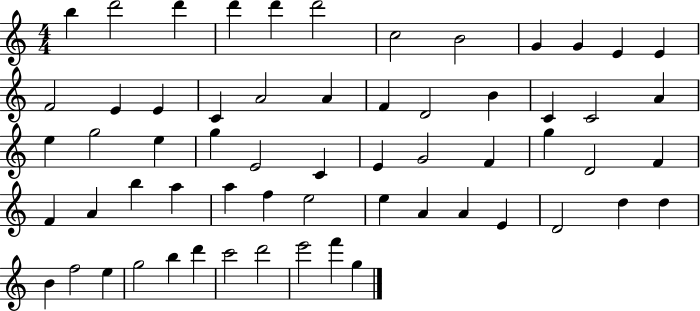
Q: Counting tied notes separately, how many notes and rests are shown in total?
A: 61